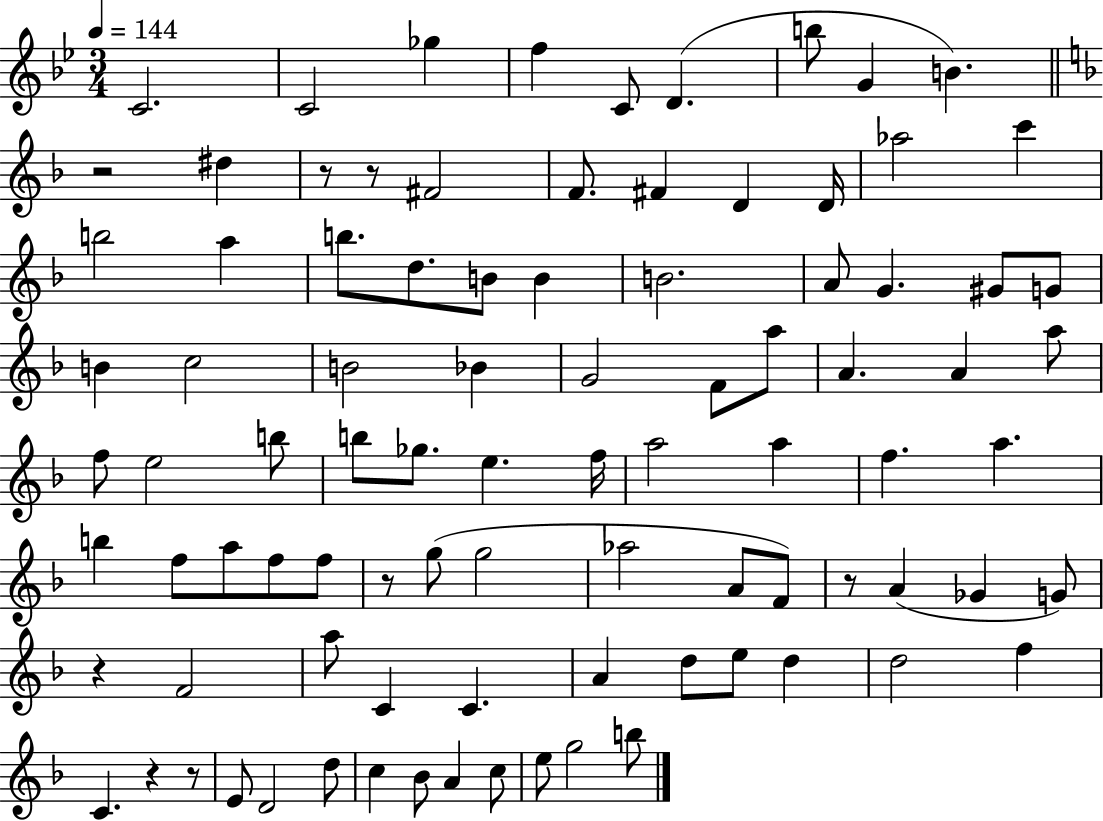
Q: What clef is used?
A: treble